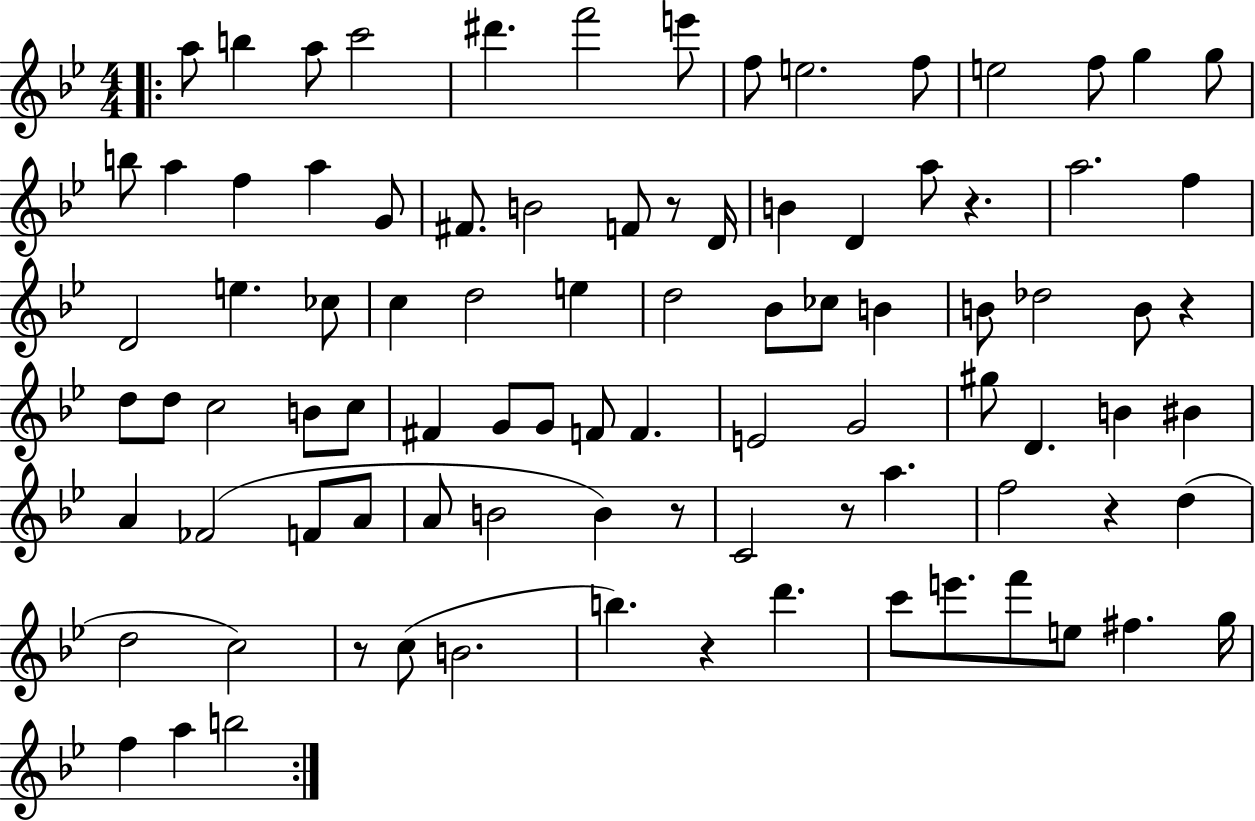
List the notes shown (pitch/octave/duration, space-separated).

A5/e B5/q A5/e C6/h D#6/q. F6/h E6/e F5/e E5/h. F5/e E5/h F5/e G5/q G5/e B5/e A5/q F5/q A5/q G4/e F#4/e. B4/h F4/e R/e D4/s B4/q D4/q A5/e R/q. A5/h. F5/q D4/h E5/q. Cb5/e C5/q D5/h E5/q D5/h Bb4/e Cb5/e B4/q B4/e Db5/h B4/e R/q D5/e D5/e C5/h B4/e C5/e F#4/q G4/e G4/e F4/e F4/q. E4/h G4/h G#5/e D4/q. B4/q B#4/q A4/q Fb4/h F4/e A4/e A4/e B4/h B4/q R/e C4/h R/e A5/q. F5/h R/q D5/q D5/h C5/h R/e C5/e B4/h. B5/q. R/q D6/q. C6/e E6/e. F6/e E5/e F#5/q. G5/s F5/q A5/q B5/h